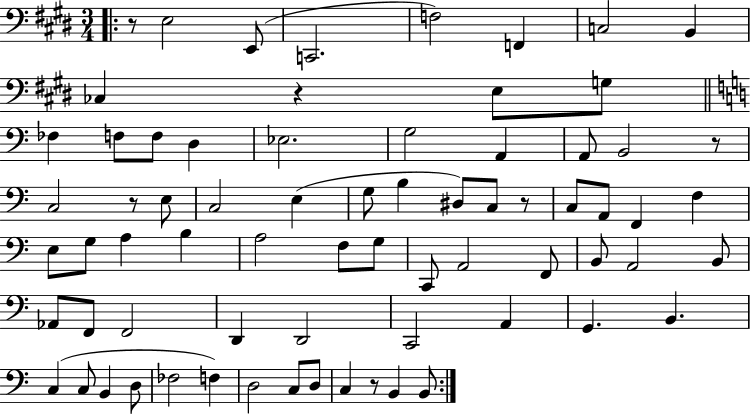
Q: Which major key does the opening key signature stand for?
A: E major